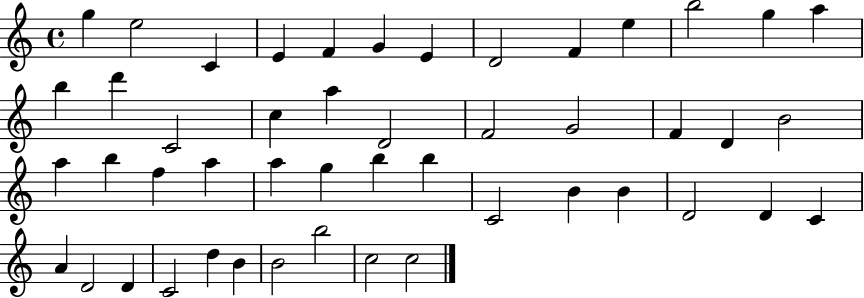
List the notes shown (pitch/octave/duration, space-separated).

G5/q E5/h C4/q E4/q F4/q G4/q E4/q D4/h F4/q E5/q B5/h G5/q A5/q B5/q D6/q C4/h C5/q A5/q D4/h F4/h G4/h F4/q D4/q B4/h A5/q B5/q F5/q A5/q A5/q G5/q B5/q B5/q C4/h B4/q B4/q D4/h D4/q C4/q A4/q D4/h D4/q C4/h D5/q B4/q B4/h B5/h C5/h C5/h